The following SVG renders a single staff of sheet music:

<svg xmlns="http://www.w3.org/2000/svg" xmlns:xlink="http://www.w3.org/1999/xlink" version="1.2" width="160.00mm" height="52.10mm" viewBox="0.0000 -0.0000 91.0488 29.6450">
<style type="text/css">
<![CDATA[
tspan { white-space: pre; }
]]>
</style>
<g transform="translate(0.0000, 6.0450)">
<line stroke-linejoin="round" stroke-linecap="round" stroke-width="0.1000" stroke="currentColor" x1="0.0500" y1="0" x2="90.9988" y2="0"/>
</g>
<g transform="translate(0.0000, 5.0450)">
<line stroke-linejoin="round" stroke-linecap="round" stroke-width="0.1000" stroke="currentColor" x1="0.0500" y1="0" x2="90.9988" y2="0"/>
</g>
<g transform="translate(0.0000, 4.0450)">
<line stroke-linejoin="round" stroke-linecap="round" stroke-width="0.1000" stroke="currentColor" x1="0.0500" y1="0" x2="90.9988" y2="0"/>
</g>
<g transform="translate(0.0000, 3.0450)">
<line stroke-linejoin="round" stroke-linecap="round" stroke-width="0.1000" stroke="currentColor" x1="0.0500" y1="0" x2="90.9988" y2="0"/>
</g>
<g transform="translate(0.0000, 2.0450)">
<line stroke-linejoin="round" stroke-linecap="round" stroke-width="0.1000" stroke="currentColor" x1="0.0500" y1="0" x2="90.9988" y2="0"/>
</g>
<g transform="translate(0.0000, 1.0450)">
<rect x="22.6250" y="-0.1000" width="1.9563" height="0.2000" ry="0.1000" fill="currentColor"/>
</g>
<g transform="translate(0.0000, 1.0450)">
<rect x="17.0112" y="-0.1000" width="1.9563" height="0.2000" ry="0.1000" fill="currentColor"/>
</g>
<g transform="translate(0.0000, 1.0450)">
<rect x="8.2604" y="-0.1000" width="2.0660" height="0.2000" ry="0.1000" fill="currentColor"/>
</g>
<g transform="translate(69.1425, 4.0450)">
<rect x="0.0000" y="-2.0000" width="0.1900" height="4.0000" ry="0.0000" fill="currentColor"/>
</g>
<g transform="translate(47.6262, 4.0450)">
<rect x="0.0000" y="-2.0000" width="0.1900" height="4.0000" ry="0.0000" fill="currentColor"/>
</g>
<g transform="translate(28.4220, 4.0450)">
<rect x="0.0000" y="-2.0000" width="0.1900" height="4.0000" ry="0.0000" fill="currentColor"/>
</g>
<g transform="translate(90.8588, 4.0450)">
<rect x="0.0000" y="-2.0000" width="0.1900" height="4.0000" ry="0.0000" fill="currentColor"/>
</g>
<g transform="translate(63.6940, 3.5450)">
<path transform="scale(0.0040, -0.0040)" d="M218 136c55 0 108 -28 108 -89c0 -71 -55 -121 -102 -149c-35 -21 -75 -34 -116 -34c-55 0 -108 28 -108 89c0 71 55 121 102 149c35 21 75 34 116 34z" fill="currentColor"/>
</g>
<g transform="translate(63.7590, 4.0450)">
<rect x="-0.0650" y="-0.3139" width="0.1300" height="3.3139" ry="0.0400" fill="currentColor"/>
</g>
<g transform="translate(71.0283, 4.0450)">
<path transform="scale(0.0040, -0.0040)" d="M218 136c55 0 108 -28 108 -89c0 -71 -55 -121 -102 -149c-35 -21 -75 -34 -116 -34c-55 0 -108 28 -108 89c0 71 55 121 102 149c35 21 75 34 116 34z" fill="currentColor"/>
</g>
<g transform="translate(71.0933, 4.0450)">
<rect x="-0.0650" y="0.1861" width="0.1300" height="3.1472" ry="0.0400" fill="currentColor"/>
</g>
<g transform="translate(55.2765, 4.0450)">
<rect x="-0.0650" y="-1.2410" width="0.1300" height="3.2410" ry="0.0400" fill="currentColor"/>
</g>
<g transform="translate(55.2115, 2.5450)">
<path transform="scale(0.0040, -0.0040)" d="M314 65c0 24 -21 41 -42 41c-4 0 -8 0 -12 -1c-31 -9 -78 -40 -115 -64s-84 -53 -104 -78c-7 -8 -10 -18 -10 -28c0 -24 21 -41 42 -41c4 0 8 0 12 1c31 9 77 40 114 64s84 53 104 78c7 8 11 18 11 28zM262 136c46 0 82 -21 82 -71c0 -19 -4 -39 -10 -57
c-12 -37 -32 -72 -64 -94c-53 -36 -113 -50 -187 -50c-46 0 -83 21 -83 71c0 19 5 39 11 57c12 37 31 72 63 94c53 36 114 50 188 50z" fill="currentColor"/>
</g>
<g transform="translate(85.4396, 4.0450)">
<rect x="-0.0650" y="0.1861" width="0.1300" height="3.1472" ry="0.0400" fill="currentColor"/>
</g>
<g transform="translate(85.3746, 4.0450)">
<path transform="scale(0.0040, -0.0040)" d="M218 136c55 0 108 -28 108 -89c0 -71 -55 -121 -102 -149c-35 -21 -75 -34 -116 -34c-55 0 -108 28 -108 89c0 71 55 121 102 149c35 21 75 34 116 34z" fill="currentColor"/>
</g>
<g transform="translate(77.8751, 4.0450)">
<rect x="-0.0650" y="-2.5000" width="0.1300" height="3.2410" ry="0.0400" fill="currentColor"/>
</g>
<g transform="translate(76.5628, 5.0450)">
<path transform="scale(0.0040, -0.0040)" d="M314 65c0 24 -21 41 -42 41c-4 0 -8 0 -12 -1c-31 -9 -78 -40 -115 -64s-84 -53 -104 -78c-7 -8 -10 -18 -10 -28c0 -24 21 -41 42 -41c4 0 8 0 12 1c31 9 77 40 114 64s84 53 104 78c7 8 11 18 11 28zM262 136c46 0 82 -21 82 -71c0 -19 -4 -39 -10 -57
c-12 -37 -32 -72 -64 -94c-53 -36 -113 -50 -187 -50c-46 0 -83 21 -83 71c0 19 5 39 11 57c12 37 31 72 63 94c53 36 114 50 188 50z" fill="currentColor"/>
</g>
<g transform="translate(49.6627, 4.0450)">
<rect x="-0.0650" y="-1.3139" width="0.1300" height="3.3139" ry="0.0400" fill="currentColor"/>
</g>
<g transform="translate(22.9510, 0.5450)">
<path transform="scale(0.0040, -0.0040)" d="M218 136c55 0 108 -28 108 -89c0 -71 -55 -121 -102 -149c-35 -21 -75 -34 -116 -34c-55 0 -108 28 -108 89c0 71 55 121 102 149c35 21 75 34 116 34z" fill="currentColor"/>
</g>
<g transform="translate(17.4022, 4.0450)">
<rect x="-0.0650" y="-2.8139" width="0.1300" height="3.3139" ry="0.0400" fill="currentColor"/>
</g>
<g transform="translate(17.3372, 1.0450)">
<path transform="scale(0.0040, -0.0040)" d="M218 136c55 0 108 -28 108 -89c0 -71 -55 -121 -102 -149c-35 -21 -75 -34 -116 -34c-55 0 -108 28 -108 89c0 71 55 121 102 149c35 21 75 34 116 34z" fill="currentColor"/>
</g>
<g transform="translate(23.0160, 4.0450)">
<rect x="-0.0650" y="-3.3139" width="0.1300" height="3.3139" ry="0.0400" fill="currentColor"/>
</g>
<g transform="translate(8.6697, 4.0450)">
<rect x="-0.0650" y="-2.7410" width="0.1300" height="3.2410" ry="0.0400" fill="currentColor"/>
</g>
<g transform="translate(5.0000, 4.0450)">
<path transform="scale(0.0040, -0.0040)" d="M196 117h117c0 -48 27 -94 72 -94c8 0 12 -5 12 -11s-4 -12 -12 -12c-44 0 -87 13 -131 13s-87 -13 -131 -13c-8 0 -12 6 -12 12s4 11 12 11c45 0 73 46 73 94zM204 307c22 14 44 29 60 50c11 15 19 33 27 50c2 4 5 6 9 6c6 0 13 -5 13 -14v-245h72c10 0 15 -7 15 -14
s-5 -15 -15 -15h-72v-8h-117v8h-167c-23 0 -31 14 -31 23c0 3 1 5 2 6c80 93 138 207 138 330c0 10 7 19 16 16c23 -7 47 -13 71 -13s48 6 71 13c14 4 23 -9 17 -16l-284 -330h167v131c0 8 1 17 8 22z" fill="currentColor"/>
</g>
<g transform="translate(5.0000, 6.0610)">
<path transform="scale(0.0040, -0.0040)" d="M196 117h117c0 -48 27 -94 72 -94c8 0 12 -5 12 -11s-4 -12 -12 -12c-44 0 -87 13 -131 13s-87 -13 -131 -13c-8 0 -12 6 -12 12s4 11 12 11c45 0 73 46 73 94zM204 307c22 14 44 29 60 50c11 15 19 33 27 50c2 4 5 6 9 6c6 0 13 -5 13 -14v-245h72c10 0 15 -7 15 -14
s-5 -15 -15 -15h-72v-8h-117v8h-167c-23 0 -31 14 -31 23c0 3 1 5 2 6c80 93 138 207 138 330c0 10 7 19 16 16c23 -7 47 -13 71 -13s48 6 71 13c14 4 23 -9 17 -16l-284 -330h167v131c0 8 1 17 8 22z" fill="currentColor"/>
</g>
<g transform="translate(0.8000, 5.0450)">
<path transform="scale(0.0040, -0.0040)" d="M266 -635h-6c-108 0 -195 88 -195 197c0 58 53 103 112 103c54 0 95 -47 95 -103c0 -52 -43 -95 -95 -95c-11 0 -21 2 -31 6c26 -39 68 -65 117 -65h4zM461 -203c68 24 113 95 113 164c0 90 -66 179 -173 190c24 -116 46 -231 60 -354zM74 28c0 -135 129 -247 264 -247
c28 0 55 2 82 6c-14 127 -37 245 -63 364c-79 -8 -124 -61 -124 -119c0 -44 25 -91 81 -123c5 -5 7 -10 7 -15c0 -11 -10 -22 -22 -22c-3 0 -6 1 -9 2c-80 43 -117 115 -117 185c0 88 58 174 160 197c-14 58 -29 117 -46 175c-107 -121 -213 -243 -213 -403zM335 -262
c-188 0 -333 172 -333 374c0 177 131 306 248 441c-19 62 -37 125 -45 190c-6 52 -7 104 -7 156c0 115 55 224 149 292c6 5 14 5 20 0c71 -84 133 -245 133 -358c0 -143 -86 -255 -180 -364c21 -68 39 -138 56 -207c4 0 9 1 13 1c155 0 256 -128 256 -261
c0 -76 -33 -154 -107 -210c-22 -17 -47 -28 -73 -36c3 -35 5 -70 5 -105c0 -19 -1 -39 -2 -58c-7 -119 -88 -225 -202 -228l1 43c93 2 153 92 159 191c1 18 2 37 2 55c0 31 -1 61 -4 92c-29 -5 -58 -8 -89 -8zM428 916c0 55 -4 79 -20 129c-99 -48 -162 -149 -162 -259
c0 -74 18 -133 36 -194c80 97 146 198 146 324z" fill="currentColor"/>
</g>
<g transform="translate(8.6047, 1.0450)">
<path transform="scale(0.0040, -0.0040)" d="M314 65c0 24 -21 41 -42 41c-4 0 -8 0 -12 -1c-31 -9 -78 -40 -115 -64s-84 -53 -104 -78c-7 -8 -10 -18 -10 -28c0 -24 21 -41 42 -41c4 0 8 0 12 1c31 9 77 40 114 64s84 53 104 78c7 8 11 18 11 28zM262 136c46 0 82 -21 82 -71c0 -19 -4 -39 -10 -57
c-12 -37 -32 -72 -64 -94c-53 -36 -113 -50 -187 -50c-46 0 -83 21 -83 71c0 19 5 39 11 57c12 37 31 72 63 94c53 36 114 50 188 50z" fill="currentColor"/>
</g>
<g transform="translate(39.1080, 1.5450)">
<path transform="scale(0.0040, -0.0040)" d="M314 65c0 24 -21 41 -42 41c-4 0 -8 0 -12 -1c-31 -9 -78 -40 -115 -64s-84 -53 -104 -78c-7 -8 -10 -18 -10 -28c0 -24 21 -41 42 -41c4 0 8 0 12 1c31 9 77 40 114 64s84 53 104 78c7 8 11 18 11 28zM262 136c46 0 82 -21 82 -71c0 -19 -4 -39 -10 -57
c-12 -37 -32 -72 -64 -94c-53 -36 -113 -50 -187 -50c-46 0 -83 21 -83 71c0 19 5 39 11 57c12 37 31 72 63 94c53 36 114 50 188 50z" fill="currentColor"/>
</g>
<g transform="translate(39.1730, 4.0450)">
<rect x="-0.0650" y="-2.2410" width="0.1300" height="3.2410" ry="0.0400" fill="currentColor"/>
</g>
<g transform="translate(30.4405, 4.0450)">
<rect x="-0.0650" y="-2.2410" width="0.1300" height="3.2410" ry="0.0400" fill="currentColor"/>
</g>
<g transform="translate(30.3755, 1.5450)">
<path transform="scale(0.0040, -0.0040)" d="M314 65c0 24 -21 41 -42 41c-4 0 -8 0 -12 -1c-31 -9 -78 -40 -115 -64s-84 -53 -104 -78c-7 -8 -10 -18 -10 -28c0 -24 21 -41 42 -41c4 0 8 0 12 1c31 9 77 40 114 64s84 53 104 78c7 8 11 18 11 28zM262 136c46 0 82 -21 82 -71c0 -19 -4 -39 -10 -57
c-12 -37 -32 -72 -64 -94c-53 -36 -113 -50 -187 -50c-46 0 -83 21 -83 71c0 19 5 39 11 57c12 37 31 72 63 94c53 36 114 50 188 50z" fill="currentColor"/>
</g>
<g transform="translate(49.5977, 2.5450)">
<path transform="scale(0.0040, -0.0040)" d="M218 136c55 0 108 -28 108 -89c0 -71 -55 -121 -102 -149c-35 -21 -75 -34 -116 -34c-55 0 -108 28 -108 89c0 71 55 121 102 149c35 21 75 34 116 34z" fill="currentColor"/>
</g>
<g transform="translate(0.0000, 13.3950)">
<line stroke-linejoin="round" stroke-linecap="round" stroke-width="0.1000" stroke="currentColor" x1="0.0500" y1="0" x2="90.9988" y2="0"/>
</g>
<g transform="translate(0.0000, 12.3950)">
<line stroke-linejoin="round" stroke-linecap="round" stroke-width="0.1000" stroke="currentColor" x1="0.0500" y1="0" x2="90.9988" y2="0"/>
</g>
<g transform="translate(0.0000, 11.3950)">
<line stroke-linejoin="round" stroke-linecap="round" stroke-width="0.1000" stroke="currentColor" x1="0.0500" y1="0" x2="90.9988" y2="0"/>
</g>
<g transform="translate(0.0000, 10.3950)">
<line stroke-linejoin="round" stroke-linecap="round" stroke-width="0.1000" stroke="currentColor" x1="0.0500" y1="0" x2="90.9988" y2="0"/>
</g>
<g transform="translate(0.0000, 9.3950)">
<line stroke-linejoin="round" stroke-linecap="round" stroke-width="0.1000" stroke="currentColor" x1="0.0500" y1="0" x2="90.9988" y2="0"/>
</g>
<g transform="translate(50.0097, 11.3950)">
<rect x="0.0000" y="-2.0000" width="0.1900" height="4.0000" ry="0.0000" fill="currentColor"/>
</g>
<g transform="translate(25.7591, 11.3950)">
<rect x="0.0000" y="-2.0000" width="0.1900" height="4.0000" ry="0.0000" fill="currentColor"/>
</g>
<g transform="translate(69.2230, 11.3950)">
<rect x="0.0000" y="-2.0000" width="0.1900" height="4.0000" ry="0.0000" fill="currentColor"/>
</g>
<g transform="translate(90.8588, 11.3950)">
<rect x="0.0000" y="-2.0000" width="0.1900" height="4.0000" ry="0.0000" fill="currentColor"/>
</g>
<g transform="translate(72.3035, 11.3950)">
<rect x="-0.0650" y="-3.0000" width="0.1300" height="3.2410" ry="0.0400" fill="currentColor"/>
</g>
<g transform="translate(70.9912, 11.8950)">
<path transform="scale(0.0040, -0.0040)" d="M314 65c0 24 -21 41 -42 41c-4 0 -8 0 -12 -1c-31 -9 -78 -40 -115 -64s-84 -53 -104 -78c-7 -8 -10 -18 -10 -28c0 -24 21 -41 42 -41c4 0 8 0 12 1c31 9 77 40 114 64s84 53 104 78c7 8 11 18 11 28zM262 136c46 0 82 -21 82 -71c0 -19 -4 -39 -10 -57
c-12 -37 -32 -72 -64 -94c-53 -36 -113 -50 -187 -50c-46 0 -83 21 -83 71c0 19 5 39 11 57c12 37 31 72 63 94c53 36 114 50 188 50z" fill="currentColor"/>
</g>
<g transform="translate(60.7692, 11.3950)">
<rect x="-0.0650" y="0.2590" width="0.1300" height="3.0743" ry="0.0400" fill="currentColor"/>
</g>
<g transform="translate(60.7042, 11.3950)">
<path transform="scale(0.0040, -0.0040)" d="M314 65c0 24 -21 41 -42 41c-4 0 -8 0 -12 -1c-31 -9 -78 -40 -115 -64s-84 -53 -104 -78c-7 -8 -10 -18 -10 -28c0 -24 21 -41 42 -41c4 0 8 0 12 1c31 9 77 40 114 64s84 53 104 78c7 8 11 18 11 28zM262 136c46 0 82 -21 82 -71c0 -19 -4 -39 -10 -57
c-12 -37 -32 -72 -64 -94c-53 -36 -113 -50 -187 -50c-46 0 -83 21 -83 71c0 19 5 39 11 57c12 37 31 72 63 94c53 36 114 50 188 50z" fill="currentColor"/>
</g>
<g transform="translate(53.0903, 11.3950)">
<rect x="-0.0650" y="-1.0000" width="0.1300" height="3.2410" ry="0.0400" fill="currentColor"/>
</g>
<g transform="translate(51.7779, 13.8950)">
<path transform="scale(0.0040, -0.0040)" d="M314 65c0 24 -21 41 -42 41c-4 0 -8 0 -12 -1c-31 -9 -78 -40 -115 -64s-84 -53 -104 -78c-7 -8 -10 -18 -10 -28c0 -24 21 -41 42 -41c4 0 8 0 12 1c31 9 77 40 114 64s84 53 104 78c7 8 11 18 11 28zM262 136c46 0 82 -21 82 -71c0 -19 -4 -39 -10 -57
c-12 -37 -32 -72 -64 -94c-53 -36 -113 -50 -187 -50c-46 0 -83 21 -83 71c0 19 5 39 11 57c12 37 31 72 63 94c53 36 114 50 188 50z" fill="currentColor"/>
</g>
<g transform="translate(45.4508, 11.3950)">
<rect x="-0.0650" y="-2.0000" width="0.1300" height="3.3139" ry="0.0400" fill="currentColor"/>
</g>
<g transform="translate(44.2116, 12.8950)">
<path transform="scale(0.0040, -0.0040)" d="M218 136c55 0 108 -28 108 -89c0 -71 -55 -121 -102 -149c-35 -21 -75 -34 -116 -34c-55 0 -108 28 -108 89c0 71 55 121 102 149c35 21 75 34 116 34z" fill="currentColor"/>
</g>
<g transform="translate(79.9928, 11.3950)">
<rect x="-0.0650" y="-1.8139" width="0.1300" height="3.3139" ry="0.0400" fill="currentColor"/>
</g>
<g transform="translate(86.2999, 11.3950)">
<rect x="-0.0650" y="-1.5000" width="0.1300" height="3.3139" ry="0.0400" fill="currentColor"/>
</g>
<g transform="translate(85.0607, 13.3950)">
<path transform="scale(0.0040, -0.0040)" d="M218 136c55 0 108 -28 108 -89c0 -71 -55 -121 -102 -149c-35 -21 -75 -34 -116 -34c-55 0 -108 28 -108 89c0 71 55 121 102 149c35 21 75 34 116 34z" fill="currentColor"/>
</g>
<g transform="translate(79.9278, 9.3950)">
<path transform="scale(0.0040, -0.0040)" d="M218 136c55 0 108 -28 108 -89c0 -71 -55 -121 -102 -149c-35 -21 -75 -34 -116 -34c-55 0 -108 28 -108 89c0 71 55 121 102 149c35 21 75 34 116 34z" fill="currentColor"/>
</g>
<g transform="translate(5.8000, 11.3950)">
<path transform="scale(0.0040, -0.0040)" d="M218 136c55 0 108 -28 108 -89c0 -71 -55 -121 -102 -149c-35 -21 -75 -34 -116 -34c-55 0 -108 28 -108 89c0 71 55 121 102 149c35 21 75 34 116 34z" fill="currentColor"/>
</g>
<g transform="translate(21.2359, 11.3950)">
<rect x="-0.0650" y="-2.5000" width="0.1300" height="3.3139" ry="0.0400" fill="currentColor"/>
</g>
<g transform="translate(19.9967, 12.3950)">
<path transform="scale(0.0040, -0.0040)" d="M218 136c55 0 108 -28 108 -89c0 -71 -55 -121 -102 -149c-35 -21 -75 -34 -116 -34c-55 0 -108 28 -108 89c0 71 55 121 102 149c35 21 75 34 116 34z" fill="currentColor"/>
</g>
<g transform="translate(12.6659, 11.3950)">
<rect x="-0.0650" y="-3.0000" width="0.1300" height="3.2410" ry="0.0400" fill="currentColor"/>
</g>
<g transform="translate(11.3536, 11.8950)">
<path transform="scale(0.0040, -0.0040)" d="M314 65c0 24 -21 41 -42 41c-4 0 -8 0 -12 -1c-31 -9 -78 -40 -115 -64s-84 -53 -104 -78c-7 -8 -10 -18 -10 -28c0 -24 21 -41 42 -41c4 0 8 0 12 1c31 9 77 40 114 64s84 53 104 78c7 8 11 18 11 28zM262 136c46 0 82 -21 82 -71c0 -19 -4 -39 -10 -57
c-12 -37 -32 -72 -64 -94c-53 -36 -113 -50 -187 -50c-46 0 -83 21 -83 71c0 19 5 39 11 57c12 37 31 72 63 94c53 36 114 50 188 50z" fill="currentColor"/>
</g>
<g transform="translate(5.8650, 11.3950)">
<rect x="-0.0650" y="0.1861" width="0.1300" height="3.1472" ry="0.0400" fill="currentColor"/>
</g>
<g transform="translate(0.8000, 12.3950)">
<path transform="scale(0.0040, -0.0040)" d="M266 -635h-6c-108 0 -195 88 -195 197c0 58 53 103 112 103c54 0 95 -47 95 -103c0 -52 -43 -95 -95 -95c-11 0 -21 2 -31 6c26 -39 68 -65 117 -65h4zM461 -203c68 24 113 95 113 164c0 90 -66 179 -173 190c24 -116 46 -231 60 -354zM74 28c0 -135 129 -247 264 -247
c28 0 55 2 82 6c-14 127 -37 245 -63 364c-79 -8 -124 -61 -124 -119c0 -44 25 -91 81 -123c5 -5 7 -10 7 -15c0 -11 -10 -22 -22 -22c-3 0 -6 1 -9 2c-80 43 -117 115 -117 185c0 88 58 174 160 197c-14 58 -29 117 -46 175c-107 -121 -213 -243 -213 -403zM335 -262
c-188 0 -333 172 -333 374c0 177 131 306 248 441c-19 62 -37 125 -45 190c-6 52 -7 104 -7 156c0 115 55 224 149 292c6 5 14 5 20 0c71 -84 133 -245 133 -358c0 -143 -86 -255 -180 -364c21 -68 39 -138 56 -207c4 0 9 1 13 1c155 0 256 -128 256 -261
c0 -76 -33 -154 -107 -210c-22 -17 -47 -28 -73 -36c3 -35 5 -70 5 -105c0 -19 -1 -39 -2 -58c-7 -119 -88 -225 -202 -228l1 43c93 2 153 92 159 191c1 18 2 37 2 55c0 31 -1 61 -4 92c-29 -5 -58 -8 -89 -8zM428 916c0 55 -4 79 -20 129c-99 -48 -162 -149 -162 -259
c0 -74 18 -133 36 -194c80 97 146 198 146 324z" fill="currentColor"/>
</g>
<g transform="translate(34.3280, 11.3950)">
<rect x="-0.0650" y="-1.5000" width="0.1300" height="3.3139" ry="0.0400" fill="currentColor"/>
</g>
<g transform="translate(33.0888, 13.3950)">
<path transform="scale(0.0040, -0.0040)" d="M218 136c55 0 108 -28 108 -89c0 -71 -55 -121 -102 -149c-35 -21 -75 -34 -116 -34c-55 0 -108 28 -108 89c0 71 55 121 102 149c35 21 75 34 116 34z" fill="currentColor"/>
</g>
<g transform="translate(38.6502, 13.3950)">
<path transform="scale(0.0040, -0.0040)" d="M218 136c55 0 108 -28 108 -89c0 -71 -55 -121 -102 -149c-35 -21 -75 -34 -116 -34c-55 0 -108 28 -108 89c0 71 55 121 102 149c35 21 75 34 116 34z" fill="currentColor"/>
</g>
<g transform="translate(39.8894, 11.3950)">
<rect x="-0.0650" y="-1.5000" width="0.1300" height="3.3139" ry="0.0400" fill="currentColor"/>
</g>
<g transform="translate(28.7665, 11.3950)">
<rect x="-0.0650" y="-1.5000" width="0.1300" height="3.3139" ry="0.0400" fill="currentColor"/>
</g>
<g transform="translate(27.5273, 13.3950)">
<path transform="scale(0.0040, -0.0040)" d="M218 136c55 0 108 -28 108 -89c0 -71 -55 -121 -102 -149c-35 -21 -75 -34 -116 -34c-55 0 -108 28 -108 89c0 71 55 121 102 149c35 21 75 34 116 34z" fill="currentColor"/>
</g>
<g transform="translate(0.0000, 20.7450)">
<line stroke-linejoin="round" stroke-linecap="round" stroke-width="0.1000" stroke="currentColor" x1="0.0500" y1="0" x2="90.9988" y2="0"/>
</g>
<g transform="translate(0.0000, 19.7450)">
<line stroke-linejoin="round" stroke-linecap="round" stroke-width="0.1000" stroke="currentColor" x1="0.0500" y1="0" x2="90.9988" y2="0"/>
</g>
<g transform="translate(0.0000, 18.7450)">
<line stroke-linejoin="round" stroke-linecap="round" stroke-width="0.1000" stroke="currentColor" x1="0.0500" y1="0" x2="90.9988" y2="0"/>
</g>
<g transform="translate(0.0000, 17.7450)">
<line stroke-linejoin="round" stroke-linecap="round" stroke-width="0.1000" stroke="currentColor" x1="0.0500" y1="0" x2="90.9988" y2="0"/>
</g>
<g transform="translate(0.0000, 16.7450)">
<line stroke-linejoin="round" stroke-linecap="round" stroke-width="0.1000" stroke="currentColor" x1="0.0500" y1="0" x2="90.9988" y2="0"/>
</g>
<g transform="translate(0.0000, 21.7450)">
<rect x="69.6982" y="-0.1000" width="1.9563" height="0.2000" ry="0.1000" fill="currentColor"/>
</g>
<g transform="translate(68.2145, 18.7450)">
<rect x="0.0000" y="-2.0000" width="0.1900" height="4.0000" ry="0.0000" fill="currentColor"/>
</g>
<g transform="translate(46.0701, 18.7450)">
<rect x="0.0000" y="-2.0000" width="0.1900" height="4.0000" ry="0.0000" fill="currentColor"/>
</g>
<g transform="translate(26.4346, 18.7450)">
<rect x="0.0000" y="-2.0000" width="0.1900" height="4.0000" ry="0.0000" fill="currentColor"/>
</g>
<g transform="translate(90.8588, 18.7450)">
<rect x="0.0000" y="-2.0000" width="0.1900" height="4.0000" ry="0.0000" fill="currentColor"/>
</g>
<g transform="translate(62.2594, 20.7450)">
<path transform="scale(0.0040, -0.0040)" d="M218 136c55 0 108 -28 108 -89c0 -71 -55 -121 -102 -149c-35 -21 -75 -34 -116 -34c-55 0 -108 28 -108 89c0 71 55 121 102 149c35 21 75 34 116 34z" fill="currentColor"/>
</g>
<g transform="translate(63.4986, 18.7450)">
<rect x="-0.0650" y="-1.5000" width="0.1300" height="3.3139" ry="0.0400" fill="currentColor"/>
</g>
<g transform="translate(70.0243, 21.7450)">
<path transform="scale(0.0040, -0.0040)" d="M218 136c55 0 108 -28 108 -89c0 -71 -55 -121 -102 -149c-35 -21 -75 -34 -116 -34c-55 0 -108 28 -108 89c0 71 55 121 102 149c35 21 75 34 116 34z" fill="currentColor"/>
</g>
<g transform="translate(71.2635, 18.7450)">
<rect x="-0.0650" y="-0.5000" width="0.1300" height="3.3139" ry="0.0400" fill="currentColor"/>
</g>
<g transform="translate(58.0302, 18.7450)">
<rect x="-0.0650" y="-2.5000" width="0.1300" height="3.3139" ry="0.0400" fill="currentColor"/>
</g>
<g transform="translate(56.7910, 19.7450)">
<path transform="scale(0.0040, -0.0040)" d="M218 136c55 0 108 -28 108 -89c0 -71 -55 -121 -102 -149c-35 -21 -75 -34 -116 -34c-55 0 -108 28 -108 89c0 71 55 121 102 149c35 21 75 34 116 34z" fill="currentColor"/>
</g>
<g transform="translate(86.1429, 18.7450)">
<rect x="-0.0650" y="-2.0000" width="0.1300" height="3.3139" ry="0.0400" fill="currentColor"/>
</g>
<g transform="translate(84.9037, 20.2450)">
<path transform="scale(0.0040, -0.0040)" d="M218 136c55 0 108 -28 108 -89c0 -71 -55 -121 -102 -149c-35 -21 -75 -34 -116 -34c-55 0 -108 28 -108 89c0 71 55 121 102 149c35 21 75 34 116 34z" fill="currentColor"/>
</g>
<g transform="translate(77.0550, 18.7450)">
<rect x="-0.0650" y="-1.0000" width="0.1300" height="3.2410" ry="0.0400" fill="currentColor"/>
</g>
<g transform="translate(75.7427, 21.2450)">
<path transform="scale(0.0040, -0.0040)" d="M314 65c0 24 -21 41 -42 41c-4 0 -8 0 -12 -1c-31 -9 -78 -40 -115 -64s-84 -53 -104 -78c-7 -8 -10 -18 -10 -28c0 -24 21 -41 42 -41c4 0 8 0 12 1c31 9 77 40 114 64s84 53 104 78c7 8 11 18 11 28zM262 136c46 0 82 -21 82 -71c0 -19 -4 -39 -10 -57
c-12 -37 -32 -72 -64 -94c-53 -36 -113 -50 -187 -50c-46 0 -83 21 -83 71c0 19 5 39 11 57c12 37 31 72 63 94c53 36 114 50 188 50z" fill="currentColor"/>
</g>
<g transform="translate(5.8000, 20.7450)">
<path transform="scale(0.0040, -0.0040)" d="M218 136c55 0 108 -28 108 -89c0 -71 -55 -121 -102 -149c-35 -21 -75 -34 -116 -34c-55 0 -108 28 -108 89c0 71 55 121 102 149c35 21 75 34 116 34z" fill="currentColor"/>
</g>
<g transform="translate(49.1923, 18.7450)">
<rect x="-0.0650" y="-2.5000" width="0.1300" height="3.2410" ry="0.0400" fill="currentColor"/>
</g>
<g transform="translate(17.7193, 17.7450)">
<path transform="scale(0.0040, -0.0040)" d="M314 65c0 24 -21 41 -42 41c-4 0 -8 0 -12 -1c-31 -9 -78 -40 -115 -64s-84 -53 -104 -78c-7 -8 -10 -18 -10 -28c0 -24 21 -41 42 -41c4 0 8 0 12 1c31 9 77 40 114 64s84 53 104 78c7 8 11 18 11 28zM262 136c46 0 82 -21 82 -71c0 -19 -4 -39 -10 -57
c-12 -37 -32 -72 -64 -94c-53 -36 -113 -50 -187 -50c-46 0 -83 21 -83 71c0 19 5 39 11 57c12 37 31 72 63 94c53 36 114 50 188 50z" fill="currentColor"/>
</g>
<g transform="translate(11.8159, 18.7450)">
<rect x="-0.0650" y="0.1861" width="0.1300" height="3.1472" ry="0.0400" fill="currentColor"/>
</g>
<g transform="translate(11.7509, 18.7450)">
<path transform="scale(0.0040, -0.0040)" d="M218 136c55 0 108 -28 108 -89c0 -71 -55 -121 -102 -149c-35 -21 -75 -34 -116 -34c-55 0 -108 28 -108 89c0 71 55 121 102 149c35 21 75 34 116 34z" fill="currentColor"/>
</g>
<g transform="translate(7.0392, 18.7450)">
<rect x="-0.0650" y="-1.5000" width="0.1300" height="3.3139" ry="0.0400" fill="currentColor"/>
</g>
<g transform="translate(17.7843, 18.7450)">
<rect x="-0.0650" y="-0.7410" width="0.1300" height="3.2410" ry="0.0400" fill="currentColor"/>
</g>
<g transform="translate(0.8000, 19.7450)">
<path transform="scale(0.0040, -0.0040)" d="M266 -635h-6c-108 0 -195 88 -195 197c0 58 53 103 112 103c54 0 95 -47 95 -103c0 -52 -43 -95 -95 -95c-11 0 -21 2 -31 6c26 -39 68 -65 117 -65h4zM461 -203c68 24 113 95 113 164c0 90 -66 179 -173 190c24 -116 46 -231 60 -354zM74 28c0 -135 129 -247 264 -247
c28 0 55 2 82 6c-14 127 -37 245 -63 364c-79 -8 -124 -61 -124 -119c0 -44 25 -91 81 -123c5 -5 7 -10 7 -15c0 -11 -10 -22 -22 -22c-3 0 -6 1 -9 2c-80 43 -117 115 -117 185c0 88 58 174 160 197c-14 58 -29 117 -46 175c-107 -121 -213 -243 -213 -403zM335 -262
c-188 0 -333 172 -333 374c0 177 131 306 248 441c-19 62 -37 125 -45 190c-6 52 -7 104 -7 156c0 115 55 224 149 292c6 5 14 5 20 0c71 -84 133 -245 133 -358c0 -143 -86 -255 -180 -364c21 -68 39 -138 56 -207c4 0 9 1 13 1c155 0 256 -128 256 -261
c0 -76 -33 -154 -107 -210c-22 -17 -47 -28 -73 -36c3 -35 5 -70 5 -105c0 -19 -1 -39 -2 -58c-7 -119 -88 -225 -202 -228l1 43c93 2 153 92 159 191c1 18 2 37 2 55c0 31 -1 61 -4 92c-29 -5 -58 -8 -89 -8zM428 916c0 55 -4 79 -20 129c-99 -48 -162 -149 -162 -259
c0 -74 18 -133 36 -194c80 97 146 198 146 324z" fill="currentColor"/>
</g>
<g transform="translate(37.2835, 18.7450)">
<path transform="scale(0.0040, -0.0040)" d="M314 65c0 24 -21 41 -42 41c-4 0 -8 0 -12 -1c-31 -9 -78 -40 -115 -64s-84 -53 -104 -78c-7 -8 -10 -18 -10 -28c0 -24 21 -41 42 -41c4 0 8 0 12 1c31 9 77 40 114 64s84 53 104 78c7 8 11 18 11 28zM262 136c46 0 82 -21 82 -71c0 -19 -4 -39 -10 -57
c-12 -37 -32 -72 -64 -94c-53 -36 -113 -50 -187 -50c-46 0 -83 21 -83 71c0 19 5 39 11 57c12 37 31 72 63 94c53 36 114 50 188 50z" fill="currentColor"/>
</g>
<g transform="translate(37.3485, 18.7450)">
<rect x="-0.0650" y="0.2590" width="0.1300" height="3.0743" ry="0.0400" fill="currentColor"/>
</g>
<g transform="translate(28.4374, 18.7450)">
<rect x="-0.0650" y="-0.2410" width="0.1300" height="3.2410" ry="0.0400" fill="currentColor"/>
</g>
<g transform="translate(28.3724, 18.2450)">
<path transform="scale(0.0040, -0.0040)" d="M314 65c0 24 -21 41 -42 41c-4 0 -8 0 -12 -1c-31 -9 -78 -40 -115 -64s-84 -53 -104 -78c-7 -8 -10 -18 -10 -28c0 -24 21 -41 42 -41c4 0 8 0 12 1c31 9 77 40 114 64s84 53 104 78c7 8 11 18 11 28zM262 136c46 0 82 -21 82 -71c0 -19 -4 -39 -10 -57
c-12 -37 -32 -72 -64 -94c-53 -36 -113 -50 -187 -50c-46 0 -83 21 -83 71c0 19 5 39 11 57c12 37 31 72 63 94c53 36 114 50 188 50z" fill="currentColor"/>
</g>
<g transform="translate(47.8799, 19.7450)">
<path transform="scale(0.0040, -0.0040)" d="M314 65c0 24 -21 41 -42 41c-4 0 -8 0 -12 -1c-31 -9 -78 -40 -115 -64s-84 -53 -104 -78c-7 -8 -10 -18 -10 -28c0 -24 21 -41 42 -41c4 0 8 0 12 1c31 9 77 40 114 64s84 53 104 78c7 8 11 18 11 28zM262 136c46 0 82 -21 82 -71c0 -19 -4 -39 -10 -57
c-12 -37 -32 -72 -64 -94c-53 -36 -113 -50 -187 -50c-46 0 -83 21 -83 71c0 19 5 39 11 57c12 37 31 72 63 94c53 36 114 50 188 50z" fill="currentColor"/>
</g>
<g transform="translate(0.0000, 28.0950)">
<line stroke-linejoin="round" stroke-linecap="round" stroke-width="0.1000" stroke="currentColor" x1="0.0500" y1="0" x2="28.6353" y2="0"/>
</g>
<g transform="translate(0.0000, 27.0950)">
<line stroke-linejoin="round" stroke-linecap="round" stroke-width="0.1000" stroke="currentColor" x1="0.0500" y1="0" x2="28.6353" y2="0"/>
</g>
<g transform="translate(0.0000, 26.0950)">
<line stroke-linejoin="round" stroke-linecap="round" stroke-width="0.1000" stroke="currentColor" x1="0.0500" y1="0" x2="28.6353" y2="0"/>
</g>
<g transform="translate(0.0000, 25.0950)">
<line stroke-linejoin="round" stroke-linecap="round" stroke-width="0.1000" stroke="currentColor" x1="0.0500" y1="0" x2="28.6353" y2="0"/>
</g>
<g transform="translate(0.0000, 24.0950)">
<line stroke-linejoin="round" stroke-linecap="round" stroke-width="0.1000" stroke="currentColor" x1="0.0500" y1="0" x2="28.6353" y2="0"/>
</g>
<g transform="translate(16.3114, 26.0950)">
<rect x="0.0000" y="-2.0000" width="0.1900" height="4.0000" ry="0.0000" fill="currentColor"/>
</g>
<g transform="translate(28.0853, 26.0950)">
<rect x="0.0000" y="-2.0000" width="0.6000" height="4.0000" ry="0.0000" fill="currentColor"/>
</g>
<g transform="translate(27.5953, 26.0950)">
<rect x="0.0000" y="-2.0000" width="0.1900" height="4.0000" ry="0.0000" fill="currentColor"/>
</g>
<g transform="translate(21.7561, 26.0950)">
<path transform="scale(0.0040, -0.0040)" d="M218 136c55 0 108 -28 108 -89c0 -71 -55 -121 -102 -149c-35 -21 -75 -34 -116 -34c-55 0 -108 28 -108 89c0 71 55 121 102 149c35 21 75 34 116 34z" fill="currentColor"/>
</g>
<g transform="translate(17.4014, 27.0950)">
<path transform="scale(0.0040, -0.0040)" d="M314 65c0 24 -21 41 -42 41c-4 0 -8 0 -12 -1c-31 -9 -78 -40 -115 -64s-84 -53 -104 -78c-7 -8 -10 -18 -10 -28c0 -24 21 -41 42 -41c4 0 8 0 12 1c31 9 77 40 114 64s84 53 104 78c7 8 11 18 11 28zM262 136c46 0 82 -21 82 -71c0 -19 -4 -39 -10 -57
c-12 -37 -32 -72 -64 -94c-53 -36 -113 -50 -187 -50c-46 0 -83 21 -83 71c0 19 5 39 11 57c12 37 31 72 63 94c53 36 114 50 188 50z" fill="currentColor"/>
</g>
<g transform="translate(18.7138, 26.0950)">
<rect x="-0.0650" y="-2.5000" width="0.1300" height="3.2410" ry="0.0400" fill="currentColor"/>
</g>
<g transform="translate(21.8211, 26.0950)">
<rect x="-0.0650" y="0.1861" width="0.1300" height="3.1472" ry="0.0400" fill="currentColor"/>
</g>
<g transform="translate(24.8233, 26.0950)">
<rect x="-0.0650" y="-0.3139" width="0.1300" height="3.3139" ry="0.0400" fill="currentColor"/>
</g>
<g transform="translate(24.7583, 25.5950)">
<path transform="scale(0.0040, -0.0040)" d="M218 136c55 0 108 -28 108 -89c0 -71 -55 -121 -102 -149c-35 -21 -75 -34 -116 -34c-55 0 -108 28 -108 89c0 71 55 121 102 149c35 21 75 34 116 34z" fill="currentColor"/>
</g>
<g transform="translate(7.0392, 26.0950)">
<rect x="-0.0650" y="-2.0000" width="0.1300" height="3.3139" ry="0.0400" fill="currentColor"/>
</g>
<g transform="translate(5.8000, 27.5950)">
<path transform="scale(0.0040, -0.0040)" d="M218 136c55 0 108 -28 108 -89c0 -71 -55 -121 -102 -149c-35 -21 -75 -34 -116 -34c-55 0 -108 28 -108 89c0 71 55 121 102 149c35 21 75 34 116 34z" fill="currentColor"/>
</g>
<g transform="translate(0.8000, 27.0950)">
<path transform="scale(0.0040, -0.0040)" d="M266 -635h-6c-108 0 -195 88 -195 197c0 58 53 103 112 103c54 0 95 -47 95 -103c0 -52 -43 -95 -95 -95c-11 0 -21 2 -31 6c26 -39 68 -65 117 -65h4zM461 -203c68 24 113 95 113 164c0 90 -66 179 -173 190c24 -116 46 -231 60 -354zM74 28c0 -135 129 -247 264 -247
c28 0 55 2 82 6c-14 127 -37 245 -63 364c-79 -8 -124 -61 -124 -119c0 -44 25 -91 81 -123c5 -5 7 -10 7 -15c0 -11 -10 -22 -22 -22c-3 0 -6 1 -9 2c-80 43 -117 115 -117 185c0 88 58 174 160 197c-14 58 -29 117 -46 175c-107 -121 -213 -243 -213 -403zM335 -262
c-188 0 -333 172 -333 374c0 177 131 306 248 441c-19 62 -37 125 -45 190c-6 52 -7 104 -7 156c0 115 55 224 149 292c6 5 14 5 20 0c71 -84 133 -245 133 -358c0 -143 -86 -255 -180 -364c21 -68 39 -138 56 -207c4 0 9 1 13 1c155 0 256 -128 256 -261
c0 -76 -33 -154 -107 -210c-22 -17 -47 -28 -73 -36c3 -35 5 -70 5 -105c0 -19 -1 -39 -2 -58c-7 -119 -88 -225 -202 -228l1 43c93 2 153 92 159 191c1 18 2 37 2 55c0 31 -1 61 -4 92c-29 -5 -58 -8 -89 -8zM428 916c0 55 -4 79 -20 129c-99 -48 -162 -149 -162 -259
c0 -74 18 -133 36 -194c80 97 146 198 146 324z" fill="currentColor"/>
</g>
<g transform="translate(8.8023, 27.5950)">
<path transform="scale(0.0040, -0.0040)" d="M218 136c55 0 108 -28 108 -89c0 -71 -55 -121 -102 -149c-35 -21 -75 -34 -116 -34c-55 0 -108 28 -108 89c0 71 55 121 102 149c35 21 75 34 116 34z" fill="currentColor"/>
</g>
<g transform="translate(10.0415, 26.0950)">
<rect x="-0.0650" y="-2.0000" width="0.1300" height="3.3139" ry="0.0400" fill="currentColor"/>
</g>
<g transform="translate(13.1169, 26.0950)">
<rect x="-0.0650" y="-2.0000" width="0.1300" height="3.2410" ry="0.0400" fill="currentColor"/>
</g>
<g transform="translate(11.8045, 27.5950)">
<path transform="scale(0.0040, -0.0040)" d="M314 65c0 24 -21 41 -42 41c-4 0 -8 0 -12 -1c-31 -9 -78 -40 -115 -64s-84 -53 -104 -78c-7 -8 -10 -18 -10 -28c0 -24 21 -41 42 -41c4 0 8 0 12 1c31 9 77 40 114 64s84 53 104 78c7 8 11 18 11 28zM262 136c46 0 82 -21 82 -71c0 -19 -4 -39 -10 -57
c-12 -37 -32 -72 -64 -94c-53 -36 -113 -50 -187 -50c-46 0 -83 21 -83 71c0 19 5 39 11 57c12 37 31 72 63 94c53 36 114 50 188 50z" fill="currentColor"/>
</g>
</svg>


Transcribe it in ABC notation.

X:1
T:
M:4/4
L:1/8
K:C
a4 a2 b2 | g4 g4 | e2 e4 c2 | B2 G4 B2 |
B2 A4 G2 | E2 E2 E2 F2 | D4 B4 | A4 f2 E2 |
E2 B2 d4 | c4 B4 | G4 G2 E2 | C2 D4 F2 |
F2 F2 F4 | G4 B2 c2 |]